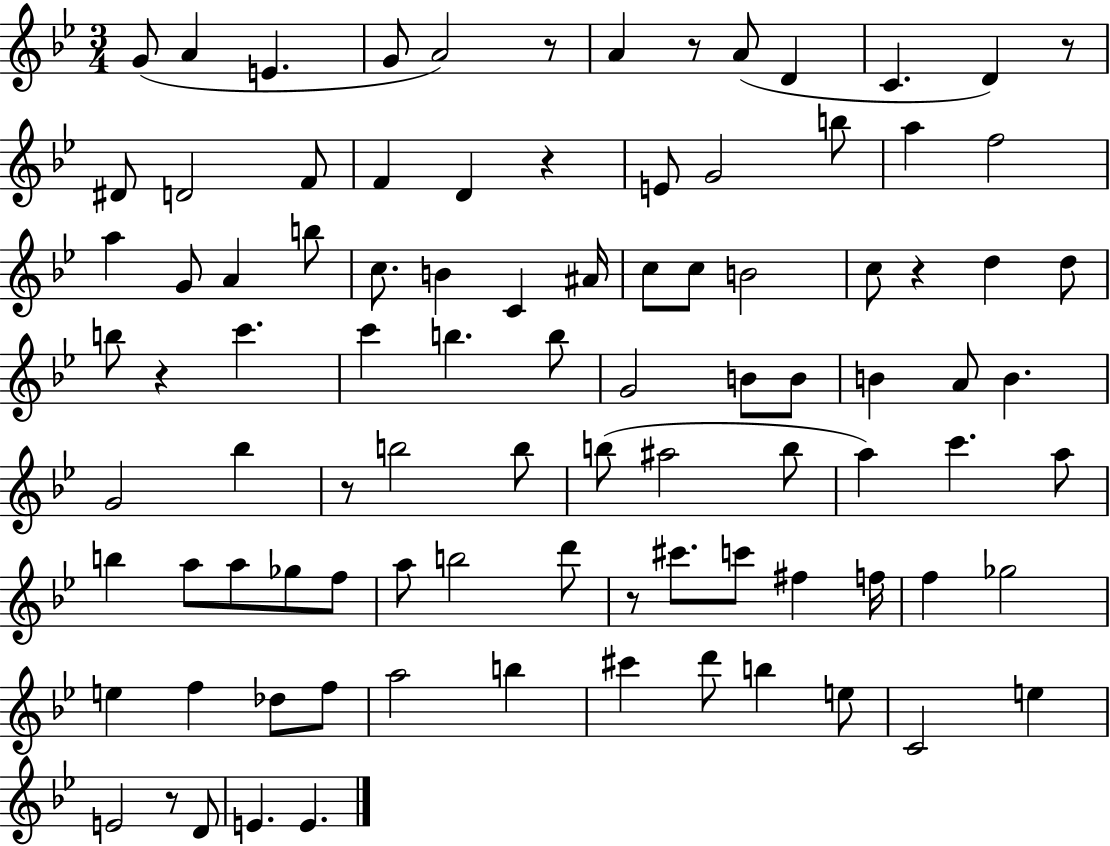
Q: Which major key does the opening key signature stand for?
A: Bb major